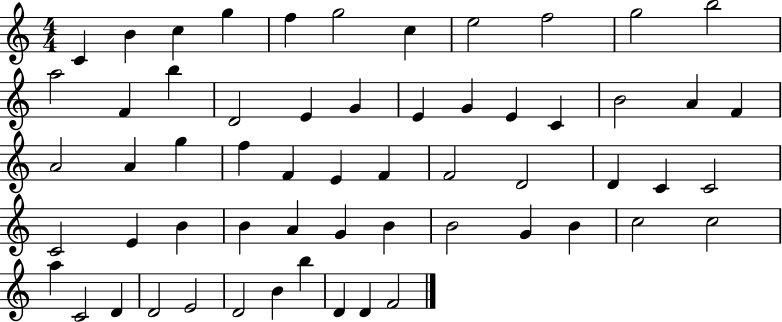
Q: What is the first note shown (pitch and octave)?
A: C4